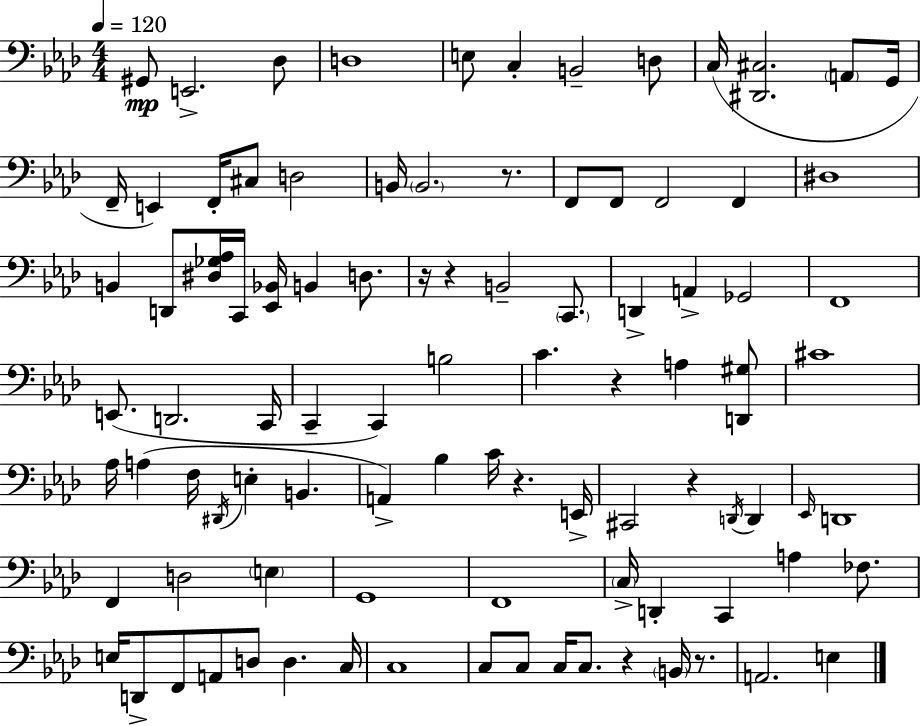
G#2/e E2/h. Db3/e D3/w E3/e C3/q B2/h D3/e C3/s [D#2,C#3]/h. A2/e G2/s F2/s E2/q F2/s C#3/e D3/h B2/s B2/h. R/e. F2/e F2/e F2/h F2/q D#3/w B2/q D2/e [D#3,Gb3,Ab3]/s C2/s [Eb2,Bb2]/s B2/q D3/e. R/s R/q B2/h C2/e. D2/q A2/q Gb2/h F2/w E2/e. D2/h. C2/s C2/q C2/q B3/h C4/q. R/q A3/q [D2,G#3]/e C#4/w Ab3/s A3/q F3/s {D#2/s} E3/q B2/q. A2/q Bb3/q C4/s R/q. E2/s C#2/h R/q {D2/s} D2/q {Eb2/s} D2/w F2/q D3/h E3/q G2/w F2/w C3/s D2/q C2/q A3/q Fb3/e. E3/s D2/e F2/e A2/e D3/e D3/q. C3/s C3/w C3/e C3/e C3/s C3/e. R/q B2/s R/e. A2/h. E3/q